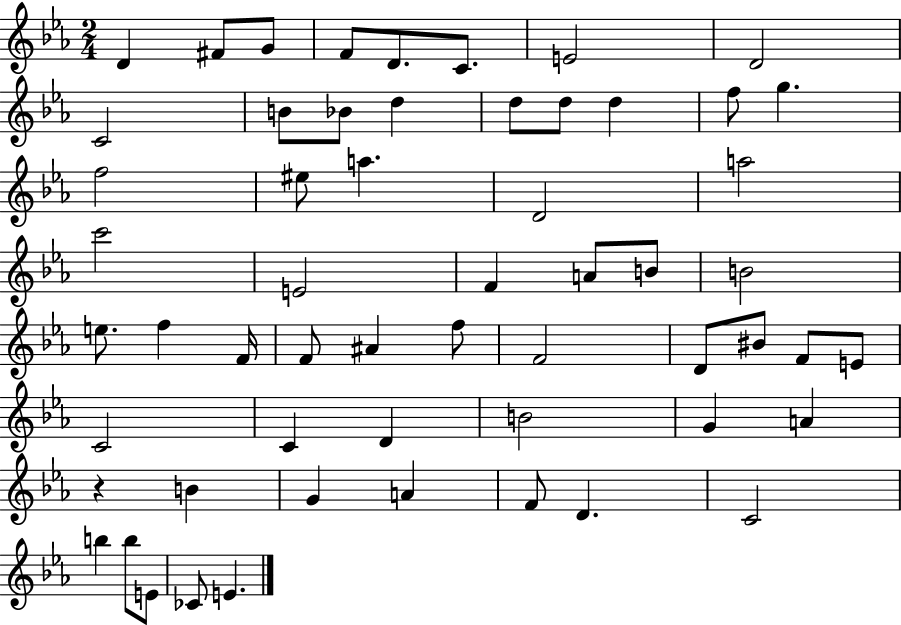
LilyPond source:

{
  \clef treble
  \numericTimeSignature
  \time 2/4
  \key ees \major
  d'4 fis'8 g'8 | f'8 d'8. c'8. | e'2 | d'2 | \break c'2 | b'8 bes'8 d''4 | d''8 d''8 d''4 | f''8 g''4. | \break f''2 | eis''8 a''4. | d'2 | a''2 | \break c'''2 | e'2 | f'4 a'8 b'8 | b'2 | \break e''8. f''4 f'16 | f'8 ais'4 f''8 | f'2 | d'8 bis'8 f'8 e'8 | \break c'2 | c'4 d'4 | b'2 | g'4 a'4 | \break r4 b'4 | g'4 a'4 | f'8 d'4. | c'2 | \break b''4 b''8 e'8 | ces'8 e'4. | \bar "|."
}